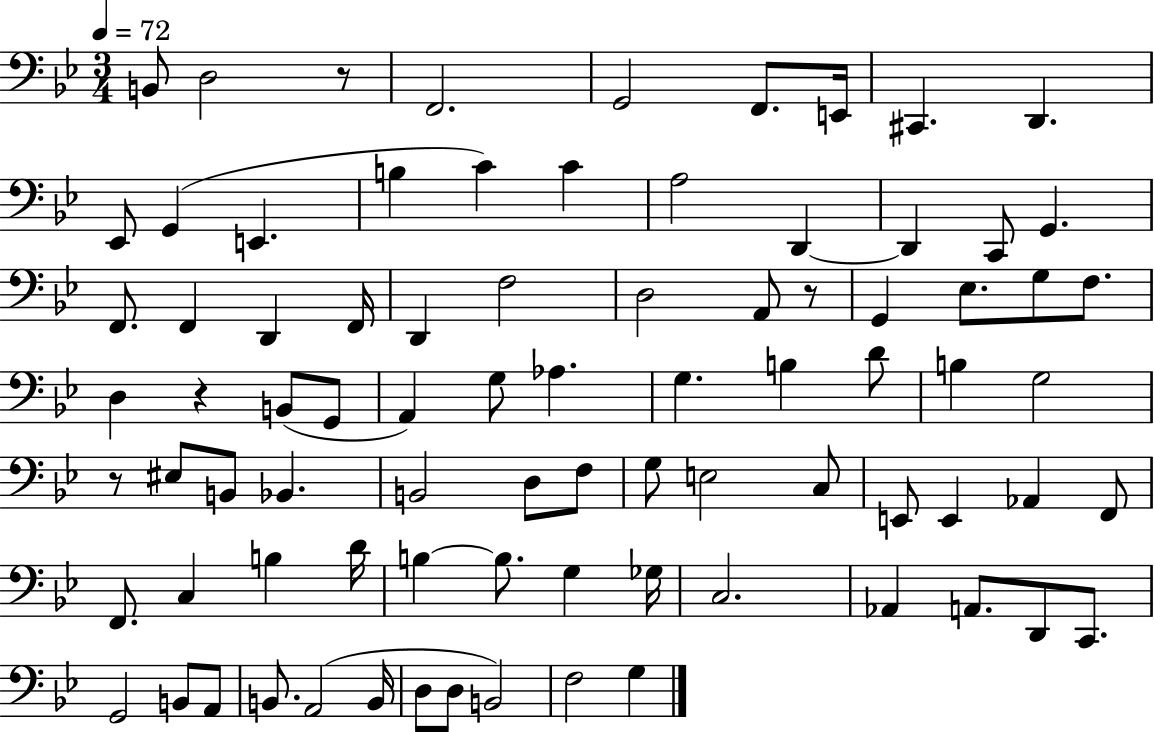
B2/e D3/h R/e F2/h. G2/h F2/e. E2/s C#2/q. D2/q. Eb2/e G2/q E2/q. B3/q C4/q C4/q A3/h D2/q D2/q C2/e G2/q. F2/e. F2/q D2/q F2/s D2/q F3/h D3/h A2/e R/e G2/q Eb3/e. G3/e F3/e. D3/q R/q B2/e G2/e A2/q G3/e Ab3/q. G3/q. B3/q D4/e B3/q G3/h R/e E#3/e B2/e Bb2/q. B2/h D3/e F3/e G3/e E3/h C3/e E2/e E2/q Ab2/q F2/e F2/e. C3/q B3/q D4/s B3/q B3/e. G3/q Gb3/s C3/h. Ab2/q A2/e. D2/e C2/e. G2/h B2/e A2/e B2/e. A2/h B2/s D3/e D3/e B2/h F3/h G3/q